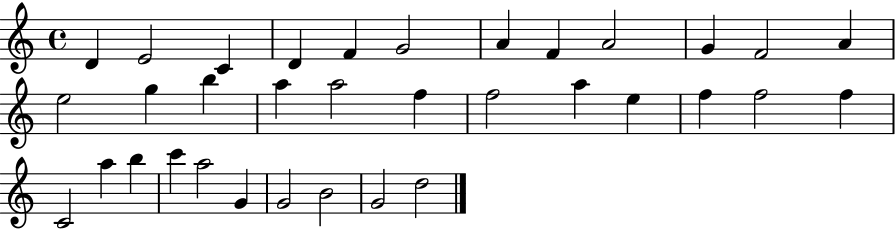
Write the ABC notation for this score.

X:1
T:
M:C
L:1/8
K:C
D2 E4 C2 | D2 F2 G4 | A2 F2 A4 | G2 F4 A2 |
e4 g2 b2 | a2 a4 f2 | f4 a2 e2 | f2 f4 f2 |
C4 a2 b2 | c'2 a4 G2 | G4 B4 | G4 d4 |]